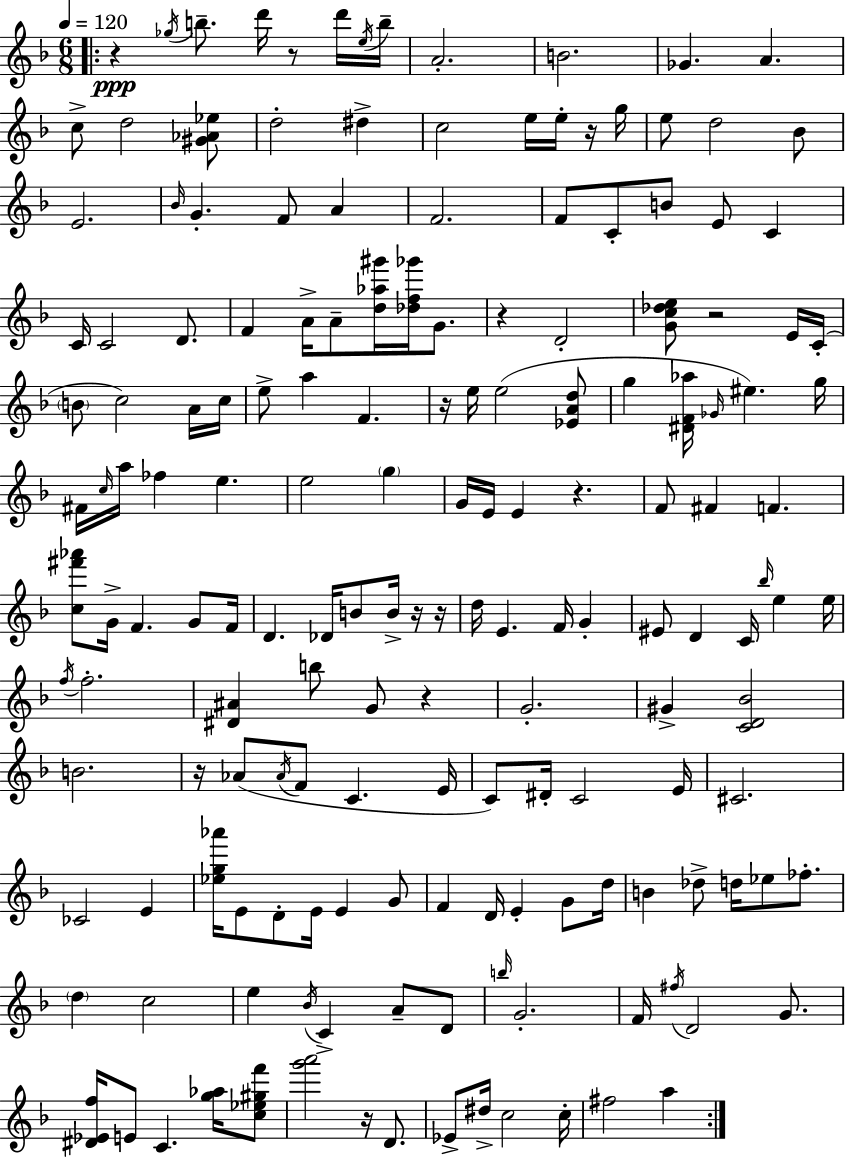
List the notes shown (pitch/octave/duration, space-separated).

R/q {Gb5/s} B5/e. D6/s R/e D6/s {E5/s} B5/s A4/h. B4/h. Gb4/q. A4/q. C5/e D5/h [G#4,Ab4,Eb5]/e D5/h D#5/q C5/h E5/s E5/s R/s G5/s E5/e D5/h Bb4/e E4/h. {Bb4/s} G4/q. F4/e A4/q F4/h. F4/e C4/e B4/e E4/e C4/q C4/s C4/h D4/e. F4/q A4/s A4/e [D5,Ab5,G#6]/s [Db5,F5,Gb6]/s G4/e. R/q D4/h [G4,C5,Db5,E5]/e R/h E4/s C4/s B4/e C5/h A4/s C5/s E5/e A5/q F4/q. R/s E5/s E5/h [Eb4,A4,D5]/e G5/q [D#4,F4,Ab5]/s {Gb4/s} E#5/q. G5/s F#4/s {C5/s} A5/s Fb5/q E5/q. E5/h G5/q G4/s E4/s E4/q R/q. F4/e F#4/q F4/q. [C5,F#6,Ab6]/e G4/s F4/q. G4/e F4/s D4/q. Db4/s B4/e B4/s R/s R/s D5/s E4/q. F4/s G4/q E#4/e D4/q C4/s {Bb5/s} E5/q E5/s {F5/s} F5/h. [D#4,A#4]/q B5/e G4/e R/q G4/h. G#4/q [C4,D4,Bb4]/h B4/h. R/s Ab4/e {Ab4/s} F4/e C4/q. E4/s C4/e D#4/s C4/h E4/s C#4/h. Cb4/h E4/q [Eb5,G5,Ab6]/s E4/e D4/e E4/s E4/q G4/e F4/q D4/s E4/q G4/e D5/s B4/q Db5/e D5/s Eb5/e Fb5/e. D5/q C5/h E5/q {Bb4/s} C4/q A4/e D4/e {B5/s} G4/h. F4/s {F#5/s} D4/h G4/e. [D#4,Eb4,F5]/s E4/e C4/q. [G5,Ab5]/s [C5,Eb5,G#5,F6]/e [G6,A6]/h R/s D4/e. Eb4/e D#5/s C5/h C5/s F#5/h A5/q